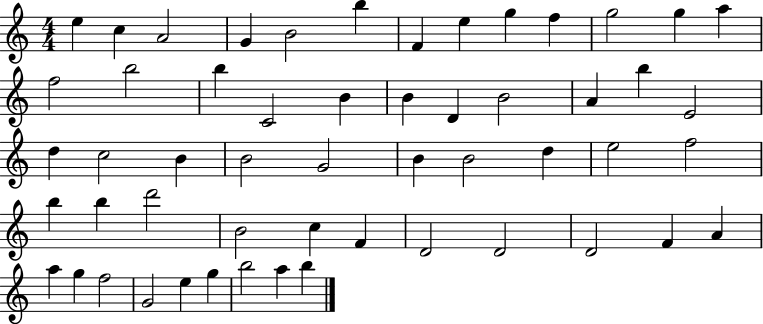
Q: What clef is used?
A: treble